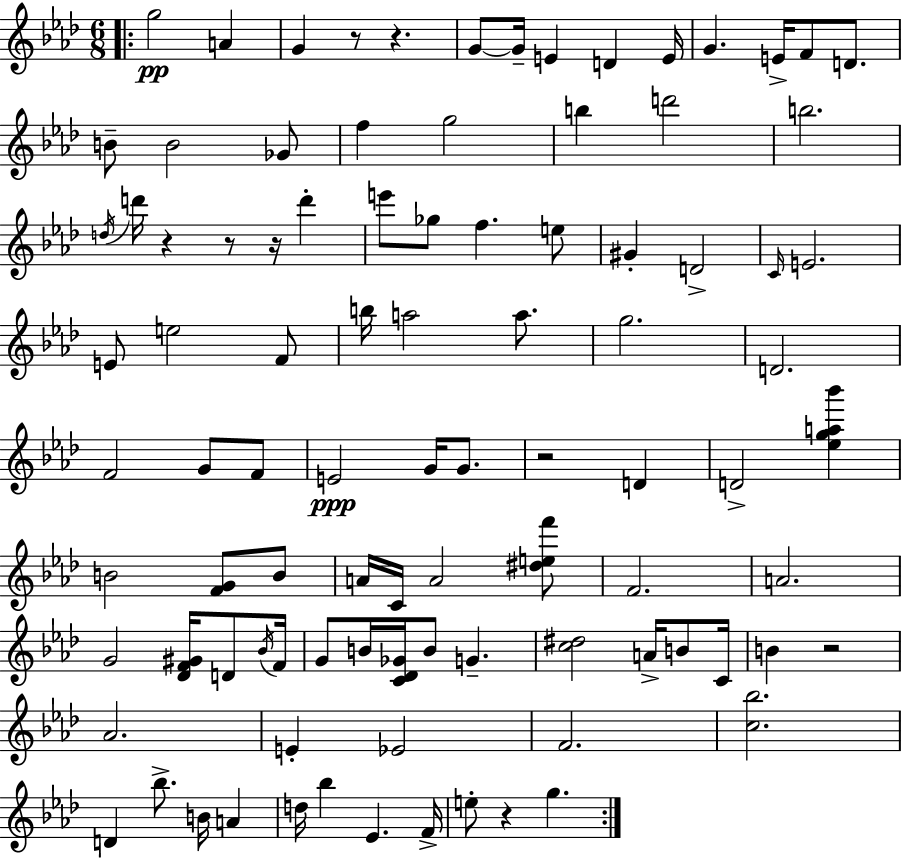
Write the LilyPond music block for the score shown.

{
  \clef treble
  \numericTimeSignature
  \time 6/8
  \key aes \major
  \repeat volta 2 { \bar ".|:" g''2\pp a'4 | g'4 r8 r4. | g'8~ g'16-- e'4 d'4 e'16 | g'4. e'16-> f'8 d'8. | \break b'8-- b'2 ges'8 | f''4 g''2 | b''4 d'''2 | b''2. | \break \acciaccatura { d''16 } d'''16 r4 r8 r16 d'''4-. | e'''8 ges''8 f''4. e''8 | gis'4-. d'2-> | \grace { c'16 } e'2. | \break e'8 e''2 f'8 | b''16 a''2 a''8. | g''2. | d'2. | \break f'2 g'8 f'8 | e'2\ppp g'16 g'8. | r2 d'4 | d'2-> <ees'' g'' a'' bes'''>4 | \break b'2 <f' g'>8 b'8 | a'16 c'16 a'2 <dis'' e'' f'''>8 | f'2. | a'2. | \break g'2 <des' f' gis'>16 d'8 \acciaccatura { bes'16 } f'16 | g'8 b'16 <c' des' ges'>16 b'8 g'4.-- | <c'' dis''>2 a'16-> b'8 c'16 | b'4 r2 | \break aes'2. | e'4-. ees'2 | f'2. | <c'' bes''>2. | \break d'4 bes''8.-> b'16 a'4 | d''16 bes''4 ees'4. f'16-> | e''8-. r4 g''4. | }
}